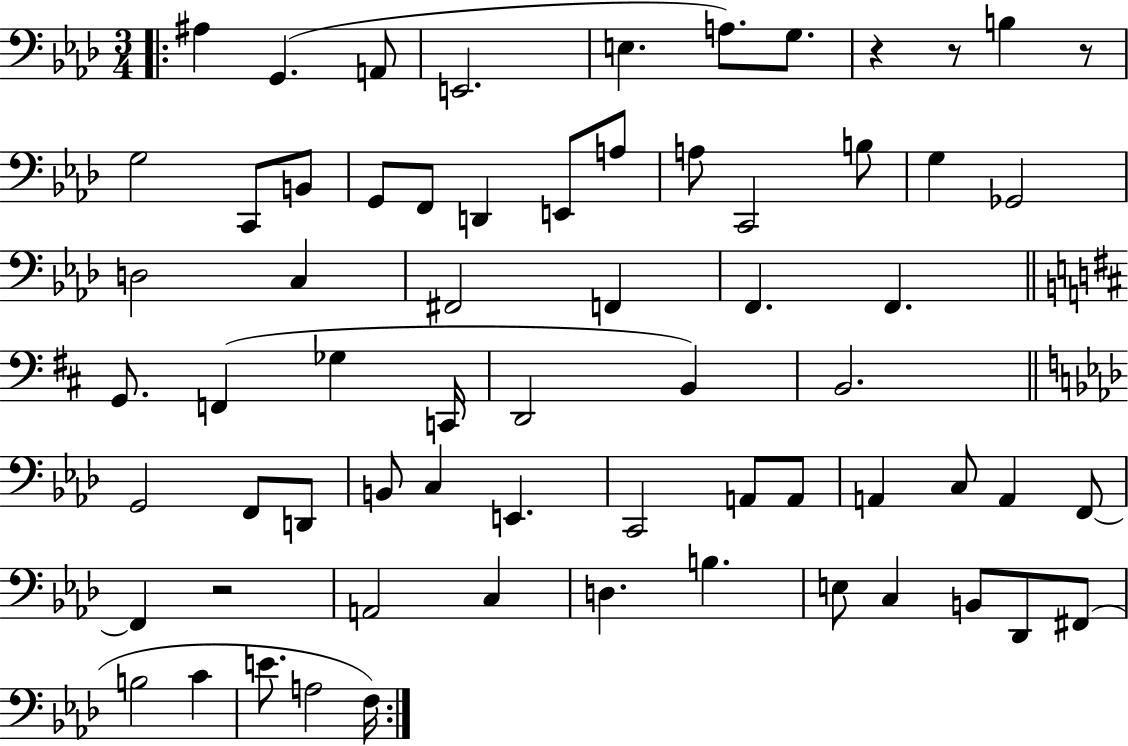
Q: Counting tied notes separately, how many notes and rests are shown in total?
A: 66